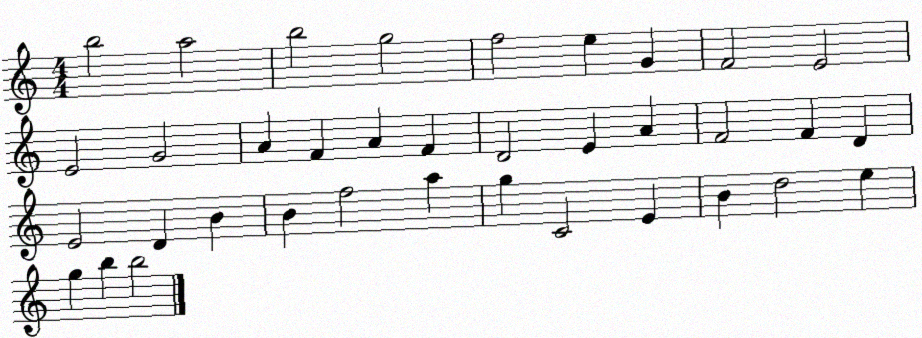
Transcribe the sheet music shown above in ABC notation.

X:1
T:
M:4/4
L:1/8
K:C
b4 a4 | b4 g4 | f4 e2 G2 | F4 E4 |
E4 G4 | A2 F2 A2 F2 | D4 E2 A2 | F4 F2 D2 |
E4 D2 B2 | B2 f4 a2 | g2 C4 E2 | B2 d4 e2 |
g2 b2 b4 |]